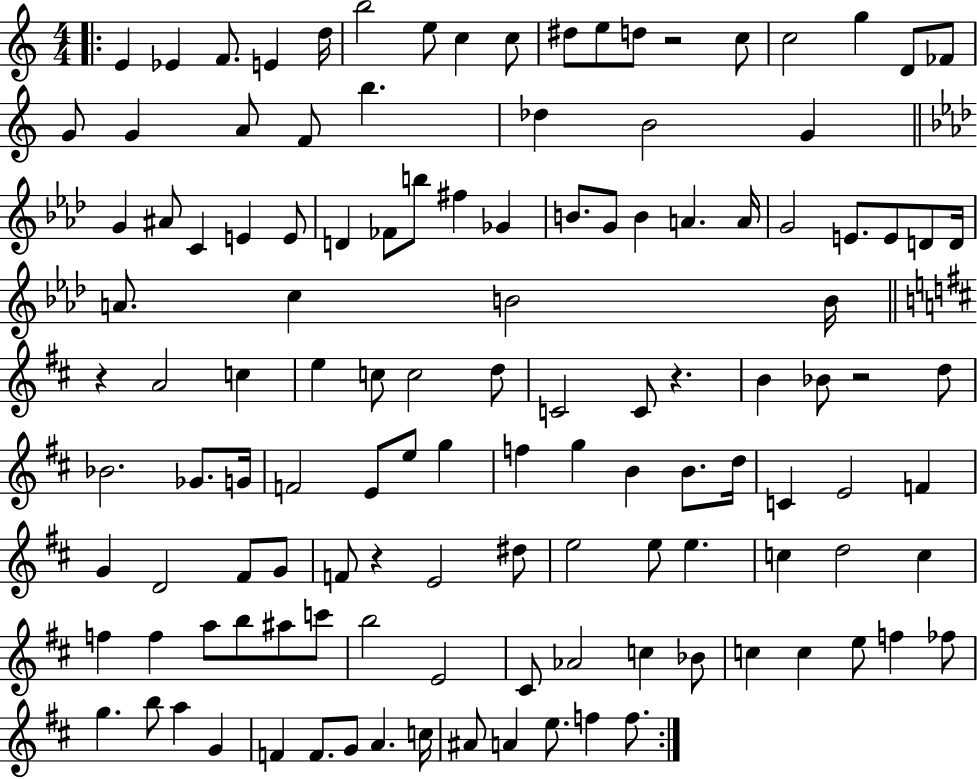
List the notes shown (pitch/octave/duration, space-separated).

E4/q Eb4/q F4/e. E4/q D5/s B5/h E5/e C5/q C5/e D#5/e E5/e D5/e R/h C5/e C5/h G5/q D4/e Fb4/e G4/e G4/q A4/e F4/e B5/q. Db5/q B4/h G4/q G4/q A#4/e C4/q E4/q E4/e D4/q Fb4/e B5/e F#5/q Gb4/q B4/e. G4/e B4/q A4/q. A4/s G4/h E4/e. E4/e D4/e D4/s A4/e. C5/q B4/h B4/s R/q A4/h C5/q E5/q C5/e C5/h D5/e C4/h C4/e R/q. B4/q Bb4/e R/h D5/e Bb4/h. Gb4/e. G4/s F4/h E4/e E5/e G5/q F5/q G5/q B4/q B4/e. D5/s C4/q E4/h F4/q G4/q D4/h F#4/e G4/e F4/e R/q E4/h D#5/e E5/h E5/e E5/q. C5/q D5/h C5/q F5/q F5/q A5/e B5/e A#5/e C6/e B5/h E4/h C#4/e Ab4/h C5/q Bb4/e C5/q C5/q E5/e F5/q Fb5/e G5/q. B5/e A5/q G4/q F4/q F4/e. G4/e A4/q. C5/s A#4/e A4/q E5/e. F5/q F5/e.